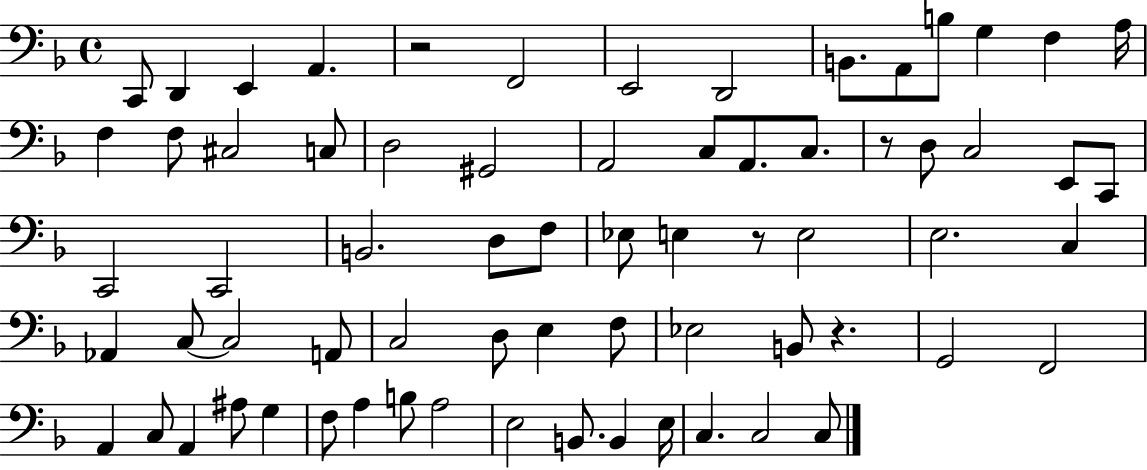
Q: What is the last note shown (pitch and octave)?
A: C3